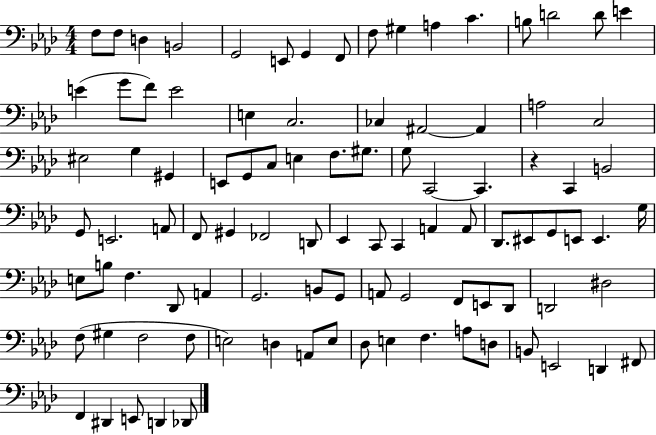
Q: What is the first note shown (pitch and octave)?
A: F3